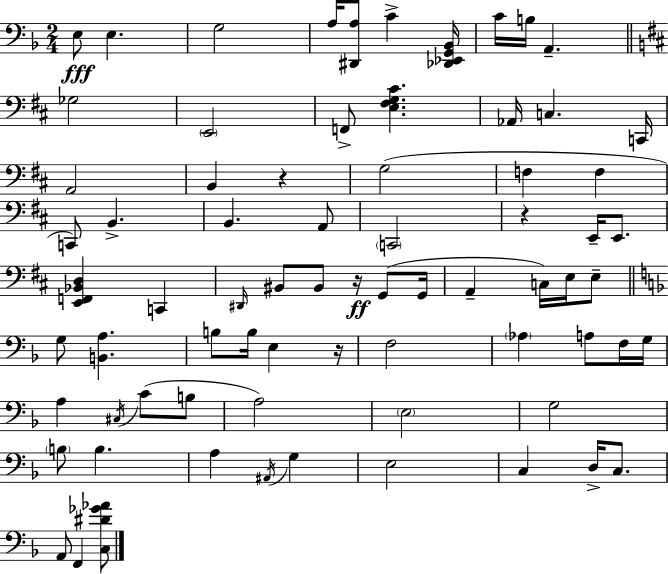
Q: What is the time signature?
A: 2/4